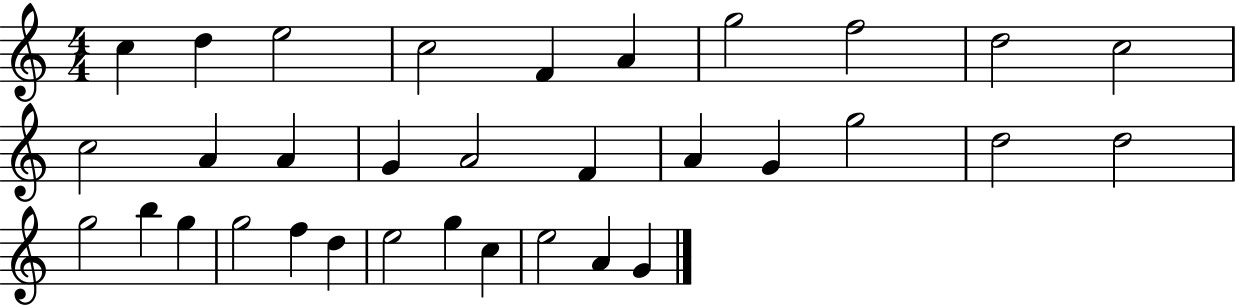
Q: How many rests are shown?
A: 0